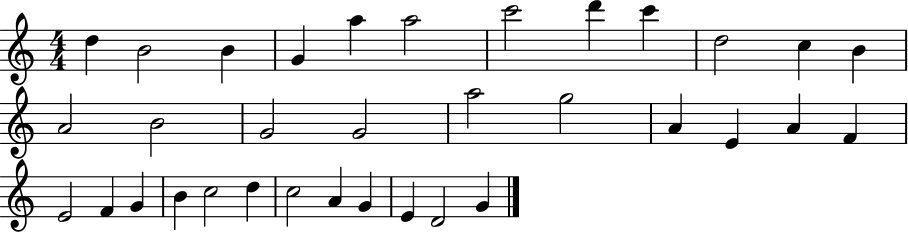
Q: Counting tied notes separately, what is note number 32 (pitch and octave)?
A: E4